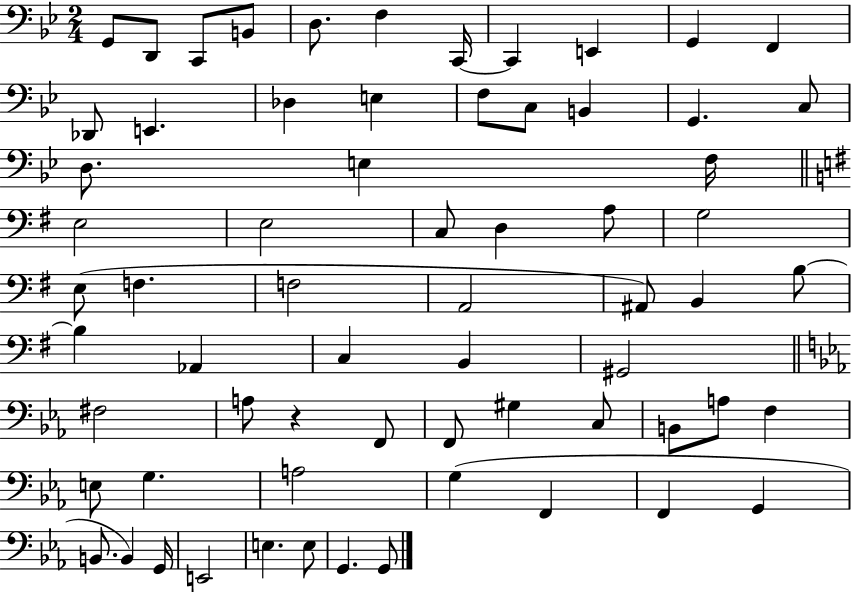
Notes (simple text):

G2/e D2/e C2/e B2/e D3/e. F3/q C2/s C2/q E2/q G2/q F2/q Db2/e E2/q. Db3/q E3/q F3/e C3/e B2/q G2/q. C3/e D3/e. E3/q F3/s E3/h E3/h C3/e D3/q A3/e G3/h E3/e F3/q. F3/h A2/h A#2/e B2/q B3/e B3/q Ab2/q C3/q B2/q G#2/h F#3/h A3/e R/q F2/e F2/e G#3/q C3/e B2/e A3/e F3/q E3/e G3/q. A3/h G3/q F2/q F2/q G2/q B2/e. B2/q G2/s E2/h E3/q. E3/e G2/q. G2/e